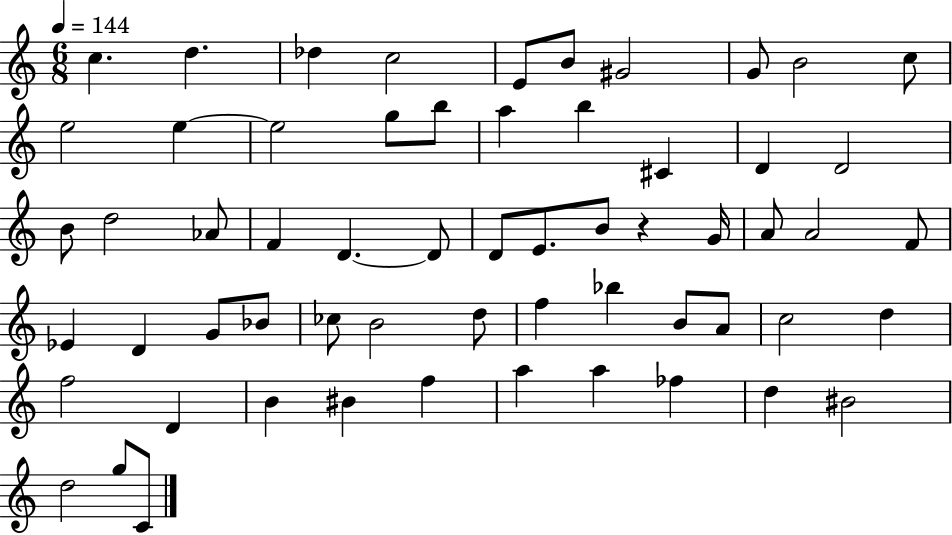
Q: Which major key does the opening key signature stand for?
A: C major